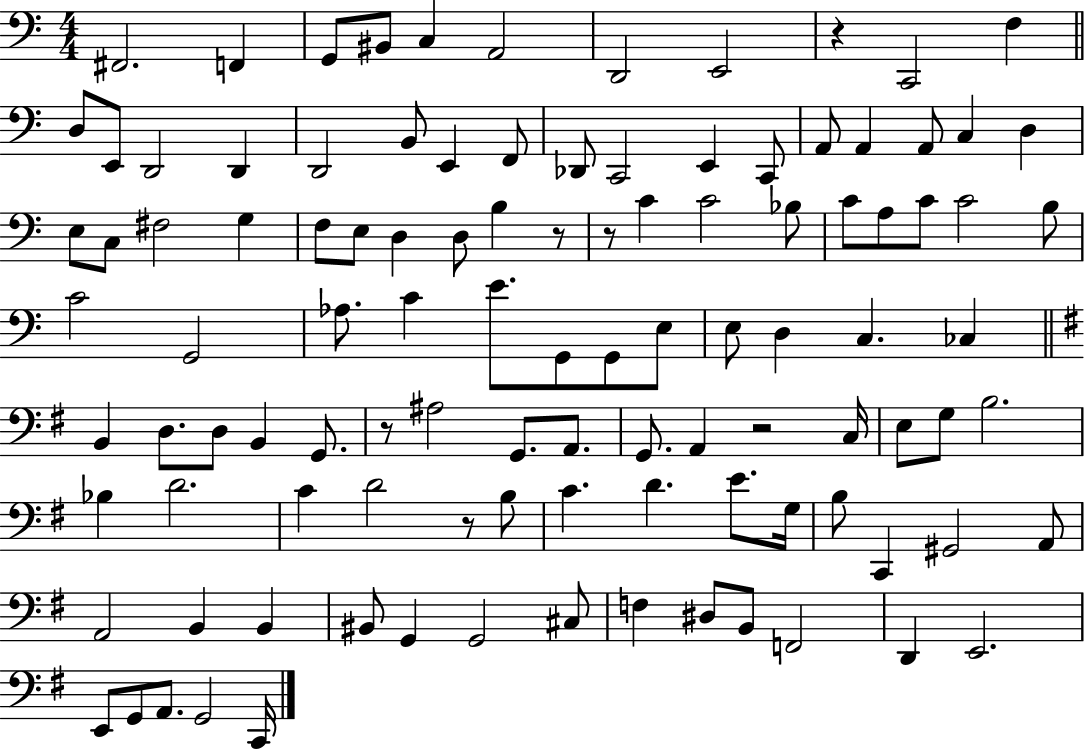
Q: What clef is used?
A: bass